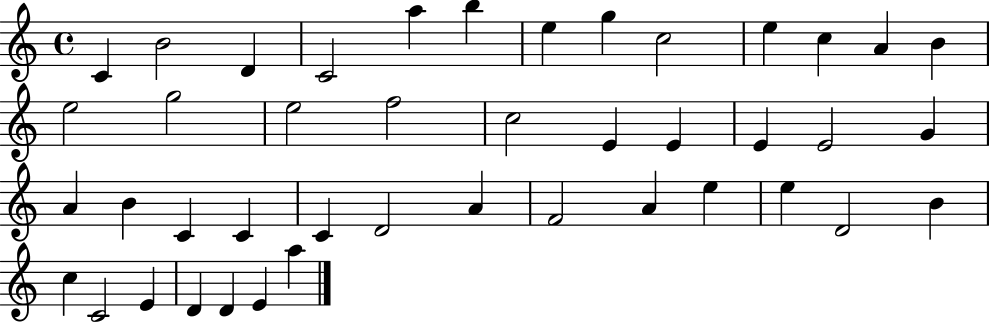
C4/q B4/h D4/q C4/h A5/q B5/q E5/q G5/q C5/h E5/q C5/q A4/q B4/q E5/h G5/h E5/h F5/h C5/h E4/q E4/q E4/q E4/h G4/q A4/q B4/q C4/q C4/q C4/q D4/h A4/q F4/h A4/q E5/q E5/q D4/h B4/q C5/q C4/h E4/q D4/q D4/q E4/q A5/q